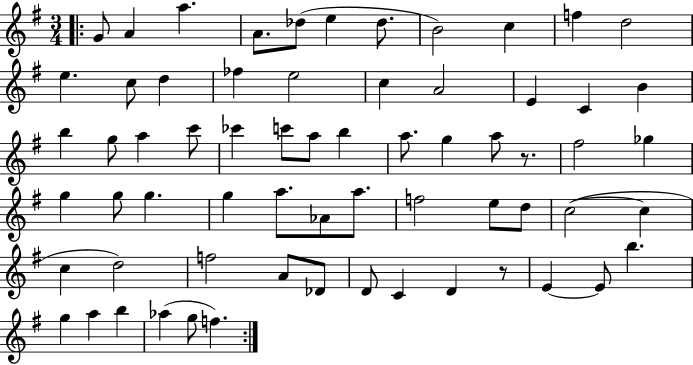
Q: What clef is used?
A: treble